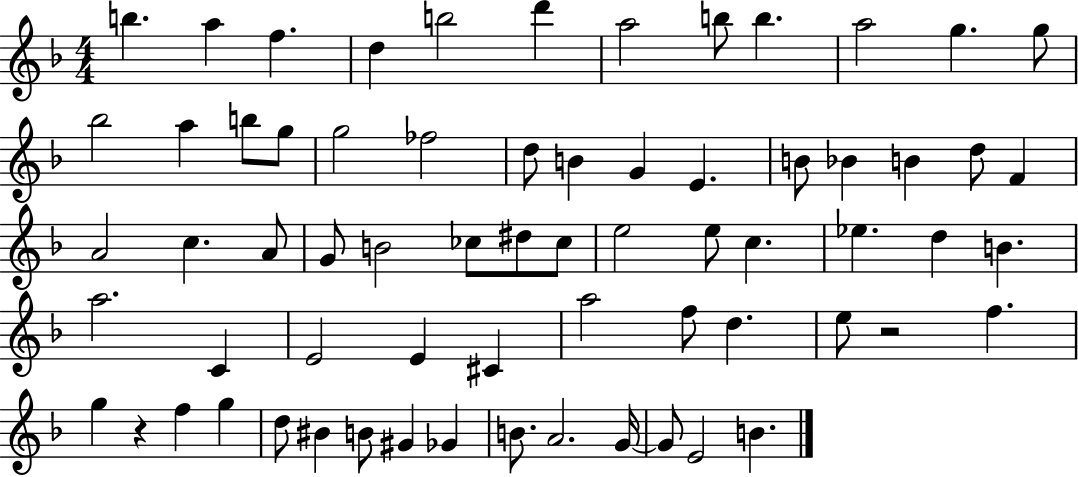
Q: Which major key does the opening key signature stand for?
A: F major